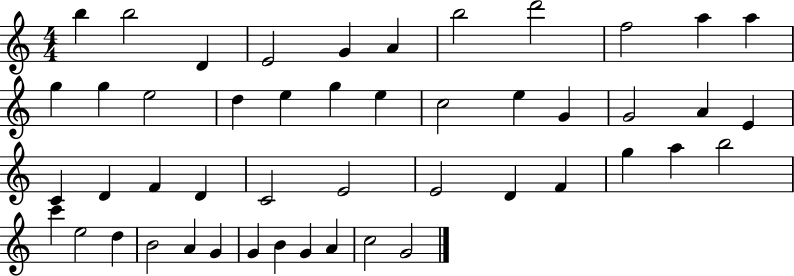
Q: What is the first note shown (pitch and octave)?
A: B5